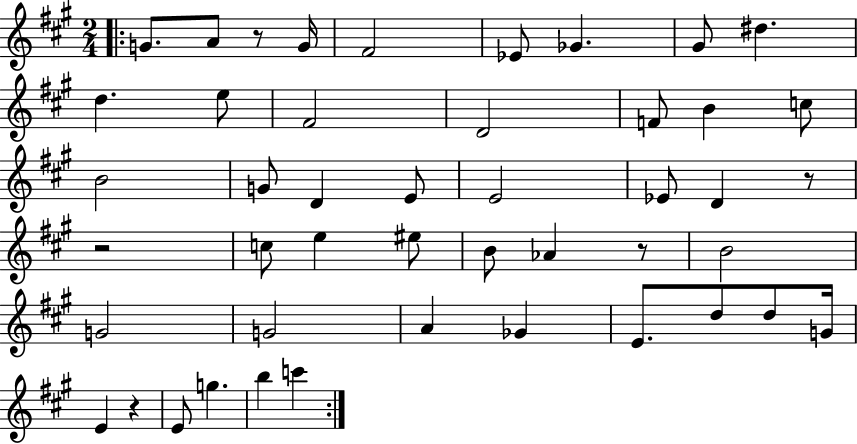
X:1
T:
M:2/4
L:1/8
K:A
|: =G3/2 A z =G/2 | F4 | _E _G3 | G ^d3 |
d3 e | F4 | D4 | =F B2 =c |
B4 | =G D2 E | E4 | _E D2 z |
z4 | =c e2 ^e | B _A2 z | B4 |
=G4 | =G4 | A2 _G2 | E3/2 d d =G/2 |
E2 z2 | E =g3 | b2 =c'2 :|